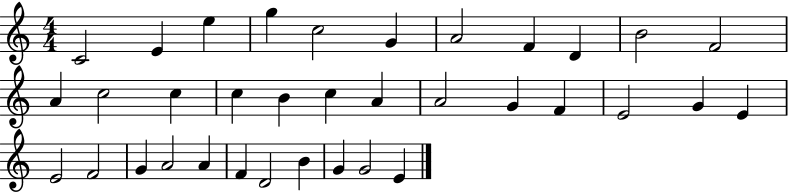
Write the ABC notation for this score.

X:1
T:
M:4/4
L:1/8
K:C
C4 E2 e2 | g2 c4 G2 | A4 F2 D2 | B4 F4 |
A2 c4 c2 | c2 B2 c2 A2 | A4 G2 F2 | E4 G2 E2 |
E4 F4 | G2 A4 A2 | F2 D4 B2 | G2 G4 E2 |]